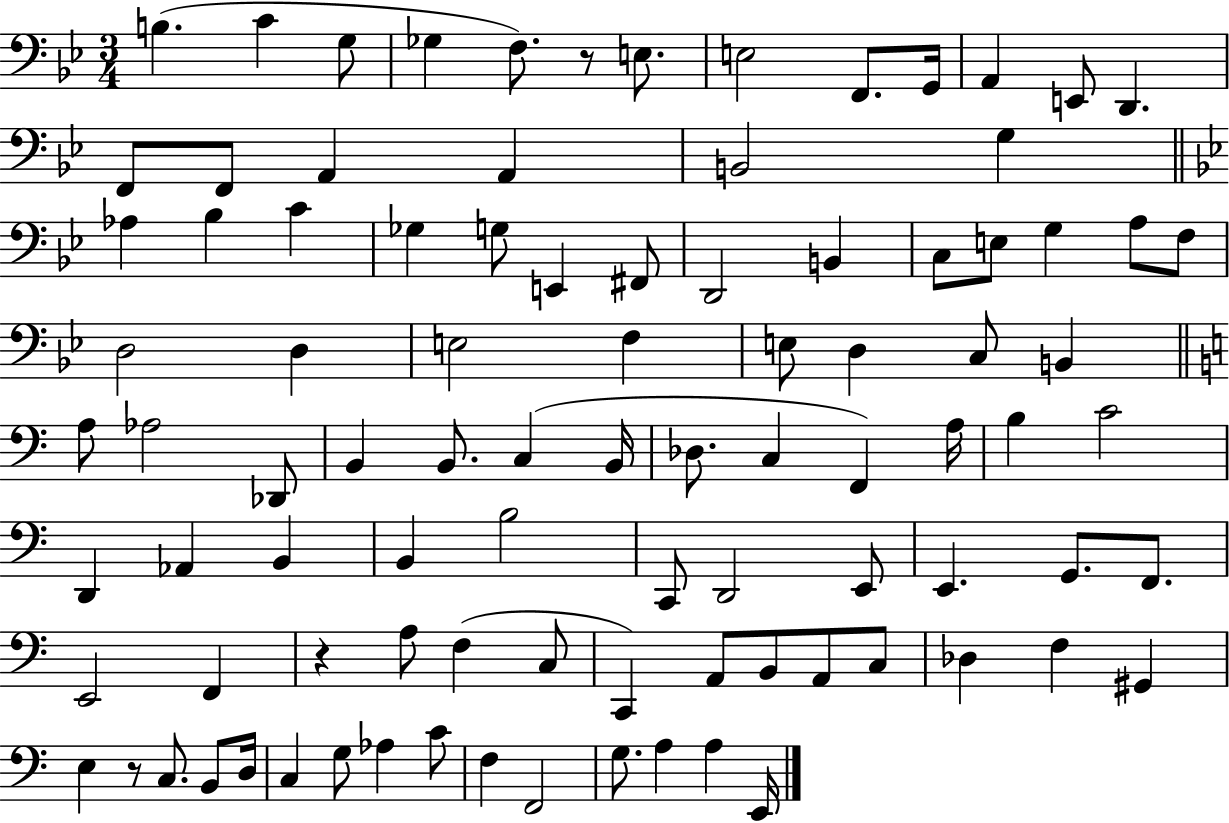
{
  \clef bass
  \numericTimeSignature
  \time 3/4
  \key bes \major
  b4.( c'4 g8 | ges4 f8.) r8 e8. | e2 f,8. g,16 | a,4 e,8 d,4. | \break f,8 f,8 a,4 a,4 | b,2 g4 | \bar "||" \break \key bes \major aes4 bes4 c'4 | ges4 g8 e,4 fis,8 | d,2 b,4 | c8 e8 g4 a8 f8 | \break d2 d4 | e2 f4 | e8 d4 c8 b,4 | \bar "||" \break \key a \minor a8 aes2 des,8 | b,4 b,8. c4( b,16 | des8. c4 f,4) a16 | b4 c'2 | \break d,4 aes,4 b,4 | b,4 b2 | c,8 d,2 e,8 | e,4. g,8. f,8. | \break e,2 f,4 | r4 a8 f4( c8 | c,4) a,8 b,8 a,8 c8 | des4 f4 gis,4 | \break e4 r8 c8. b,8 d16 | c4 g8 aes4 c'8 | f4 f,2 | g8. a4 a4 e,16 | \break \bar "|."
}